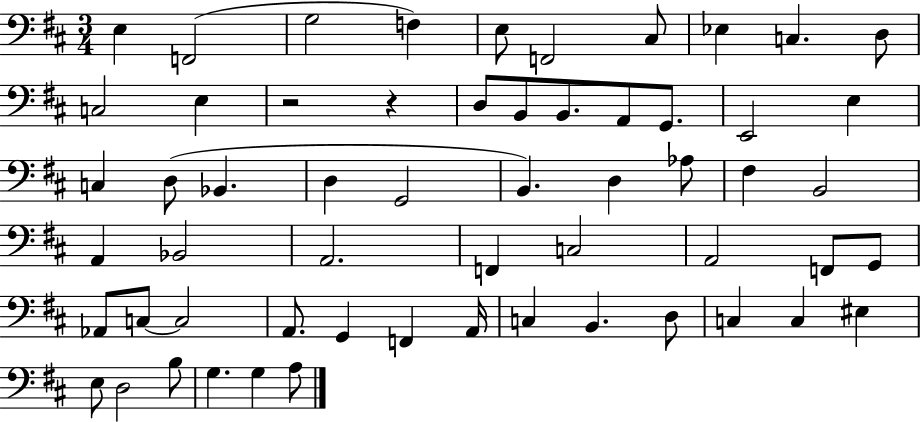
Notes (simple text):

E3/q F2/h G3/h F3/q E3/e F2/h C#3/e Eb3/q C3/q. D3/e C3/h E3/q R/h R/q D3/e B2/e B2/e. A2/e G2/e. E2/h E3/q C3/q D3/e Bb2/q. D3/q G2/h B2/q. D3/q Ab3/e F#3/q B2/h A2/q Bb2/h A2/h. F2/q C3/h A2/h F2/e G2/e Ab2/e C3/e C3/h A2/e. G2/q F2/q A2/s C3/q B2/q. D3/e C3/q C3/q E#3/q E3/e D3/h B3/e G3/q. G3/q A3/e